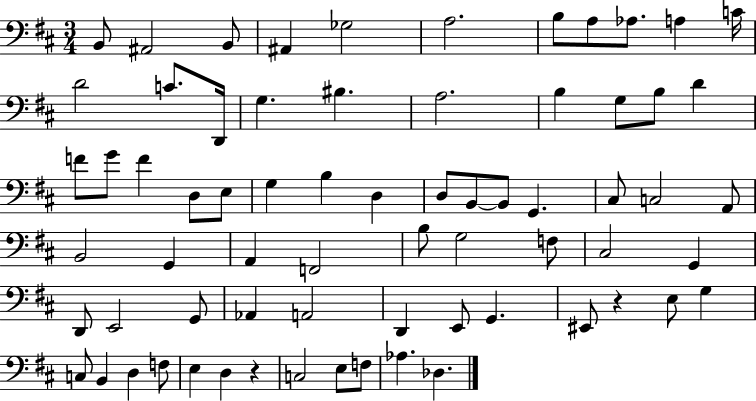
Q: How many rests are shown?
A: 2